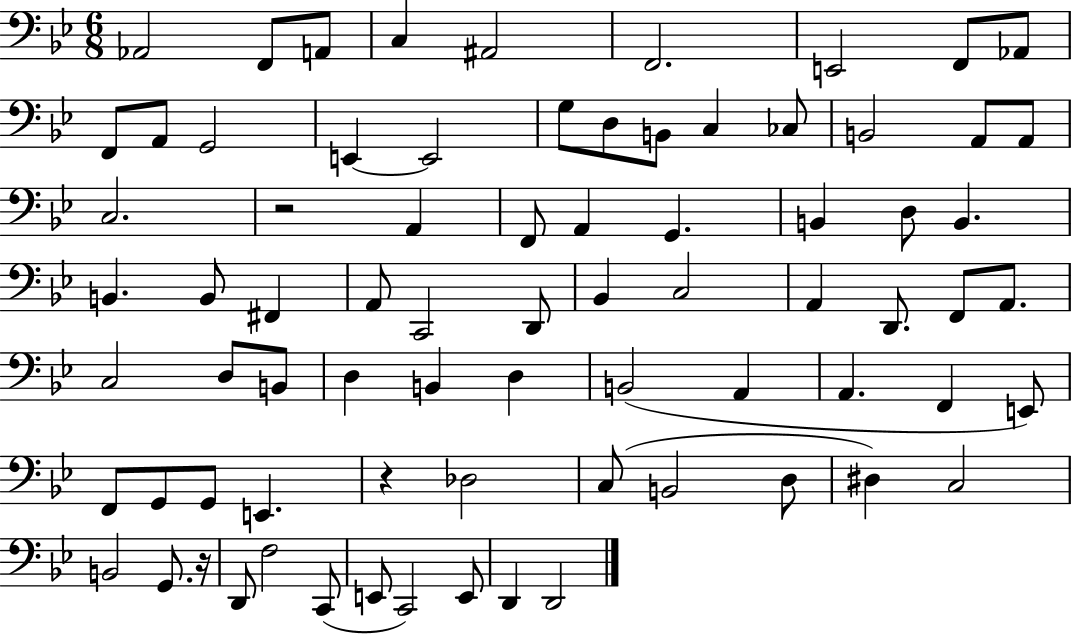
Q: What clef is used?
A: bass